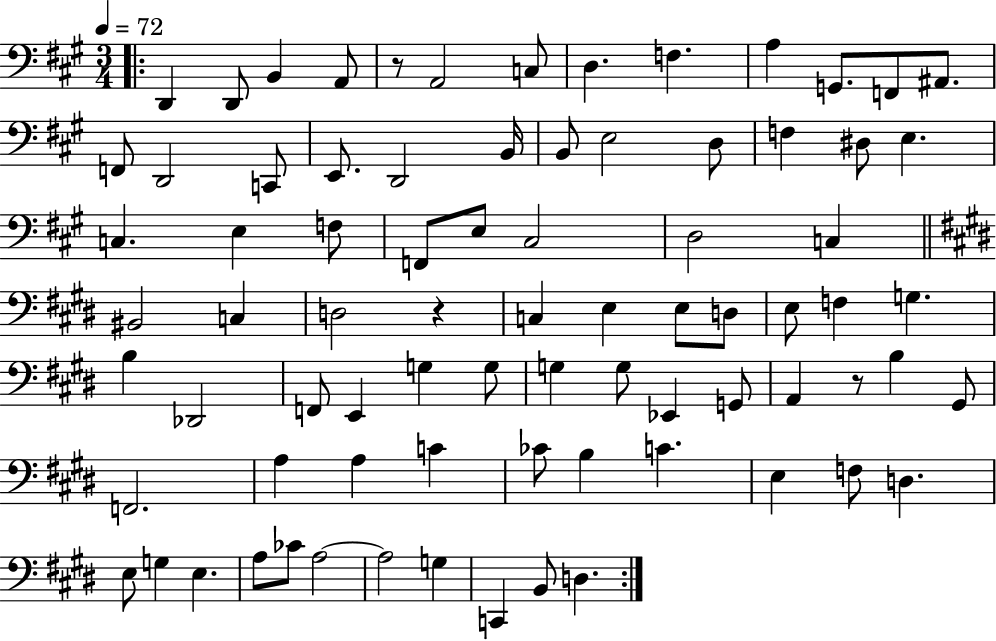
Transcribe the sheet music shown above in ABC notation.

X:1
T:
M:3/4
L:1/8
Q:1/4=72
K:A clef=bass
|: D,,2 D,, B,,2 A,, | z A,,4 =C, | D,3 =F,3 | A,2 =G,,3/2 =F,, ^A,,3/2 |
=F,, D,,4 =C,, | E,,3/2 D,,4 B,,/2 | B,, E,4 D, | =F,2 ^D, E,3 |
=C,3 E,2 =F, | =F,, E, C,4 | D,4 =C,2 ||
K:E clef=bass
^B,,4 =C,2 | =D,4 z2 | =C,2 E,2 E, =D, | E, =F,2 =G,3 |
B,2 _D,,4 | =F,, E,,2 =G,2 =G, | =G,2 =G, _E,,2 =G,, | A,,2 z B,2 G,, |
=F,,6 | A,2 A,2 =C2 | _C B,2 =C3 | E,2 =F, =D,3 |
E, =G,2 E,3 | A, _C A,4- | A,4 =G,2 | =C,,2 B,, =D,3 :|